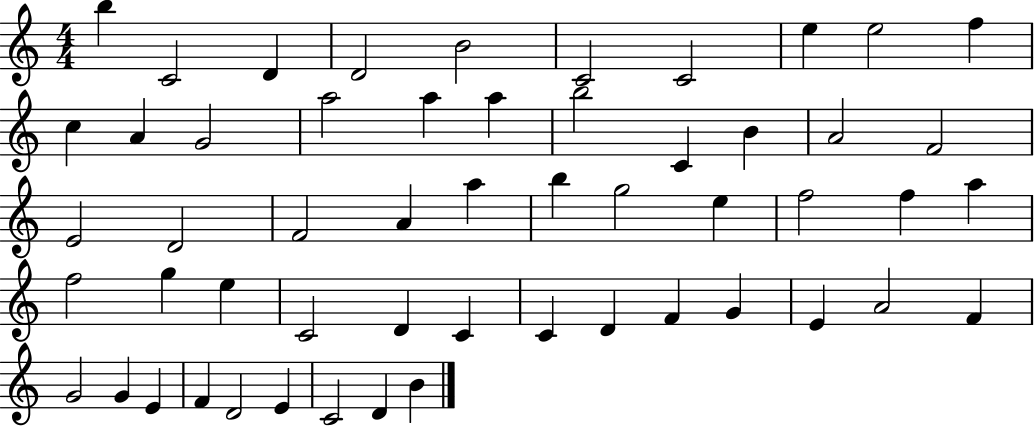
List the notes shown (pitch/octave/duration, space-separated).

B5/q C4/h D4/q D4/h B4/h C4/h C4/h E5/q E5/h F5/q C5/q A4/q G4/h A5/h A5/q A5/q B5/h C4/q B4/q A4/h F4/h E4/h D4/h F4/h A4/q A5/q B5/q G5/h E5/q F5/h F5/q A5/q F5/h G5/q E5/q C4/h D4/q C4/q C4/q D4/q F4/q G4/q E4/q A4/h F4/q G4/h G4/q E4/q F4/q D4/h E4/q C4/h D4/q B4/q